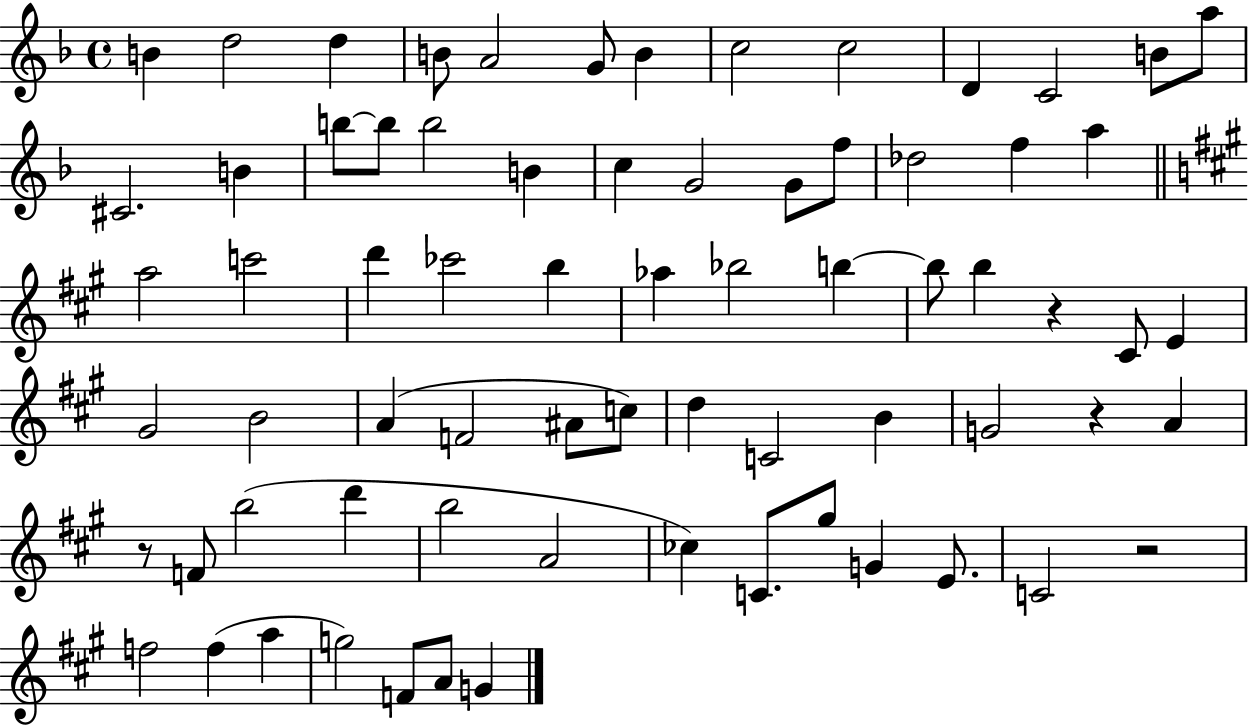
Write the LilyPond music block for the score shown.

{
  \clef treble
  \time 4/4
  \defaultTimeSignature
  \key f \major
  b'4 d''2 d''4 | b'8 a'2 g'8 b'4 | c''2 c''2 | d'4 c'2 b'8 a''8 | \break cis'2. b'4 | b''8~ b''8 b''2 b'4 | c''4 g'2 g'8 f''8 | des''2 f''4 a''4 | \break \bar "||" \break \key a \major a''2 c'''2 | d'''4 ces'''2 b''4 | aes''4 bes''2 b''4~ | b''8 b''4 r4 cis'8 e'4 | \break gis'2 b'2 | a'4( f'2 ais'8 c''8) | d''4 c'2 b'4 | g'2 r4 a'4 | \break r8 f'8 b''2( d'''4 | b''2 a'2 | ces''4) c'8. gis''8 g'4 e'8. | c'2 r2 | \break f''2 f''4( a''4 | g''2) f'8 a'8 g'4 | \bar "|."
}